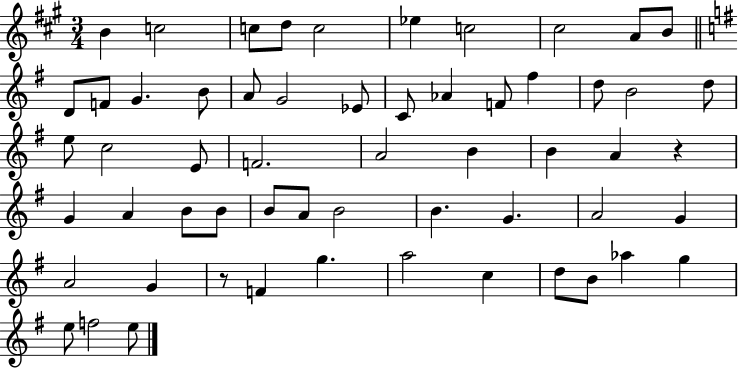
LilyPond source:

{
  \clef treble
  \numericTimeSignature
  \time 3/4
  \key a \major
  b'4 c''2 | c''8 d''8 c''2 | ees''4 c''2 | cis''2 a'8 b'8 | \break \bar "||" \break \key g \major d'8 f'8 g'4. b'8 | a'8 g'2 ees'8 | c'8 aes'4 f'8 fis''4 | d''8 b'2 d''8 | \break e''8 c''2 e'8 | f'2. | a'2 b'4 | b'4 a'4 r4 | \break g'4 a'4 b'8 b'8 | b'8 a'8 b'2 | b'4. g'4. | a'2 g'4 | \break a'2 g'4 | r8 f'4 g''4. | a''2 c''4 | d''8 b'8 aes''4 g''4 | \break e''8 f''2 e''8 | \bar "|."
}